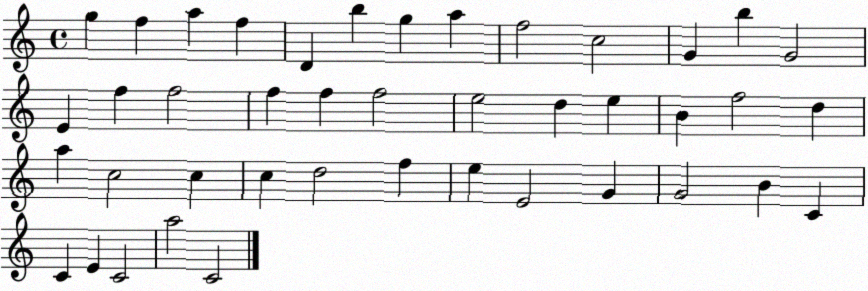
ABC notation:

X:1
T:
M:C
L:1/8
K:C
g2 f2 a2 f2 | D2 b2 g2 a2 | f4 c4 | G2 b2 G4 |
E2 f2 f4 | f2 f2 f4 | e4 d2 e2 | B2 f4 d2 |
a2 c4 c2 | c2 d4 f2 | e2 E4 G2 | G4 B2 C2 |
C2 E2 C4 | a4 C4 |]